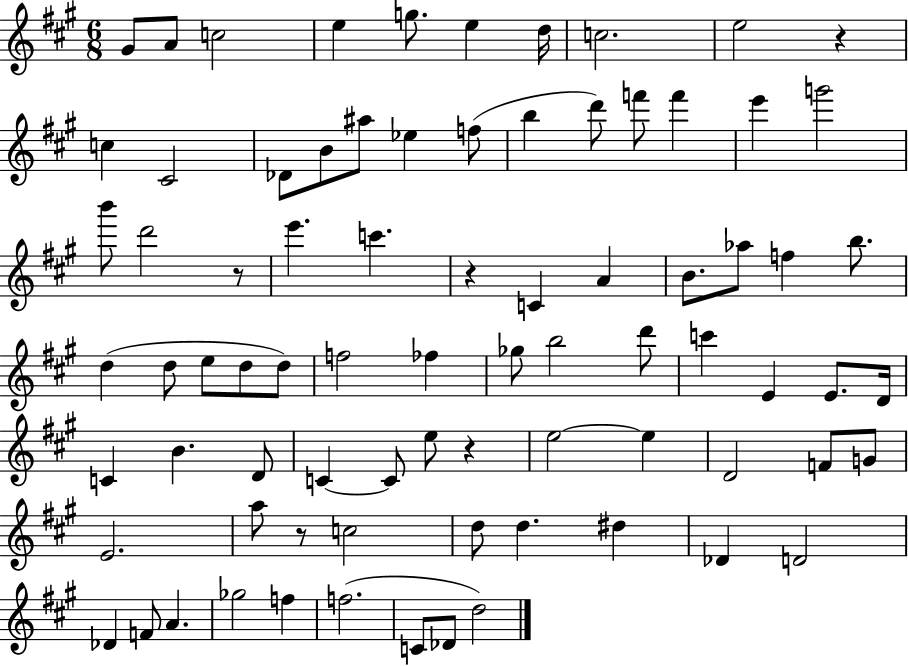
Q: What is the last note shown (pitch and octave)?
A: D5